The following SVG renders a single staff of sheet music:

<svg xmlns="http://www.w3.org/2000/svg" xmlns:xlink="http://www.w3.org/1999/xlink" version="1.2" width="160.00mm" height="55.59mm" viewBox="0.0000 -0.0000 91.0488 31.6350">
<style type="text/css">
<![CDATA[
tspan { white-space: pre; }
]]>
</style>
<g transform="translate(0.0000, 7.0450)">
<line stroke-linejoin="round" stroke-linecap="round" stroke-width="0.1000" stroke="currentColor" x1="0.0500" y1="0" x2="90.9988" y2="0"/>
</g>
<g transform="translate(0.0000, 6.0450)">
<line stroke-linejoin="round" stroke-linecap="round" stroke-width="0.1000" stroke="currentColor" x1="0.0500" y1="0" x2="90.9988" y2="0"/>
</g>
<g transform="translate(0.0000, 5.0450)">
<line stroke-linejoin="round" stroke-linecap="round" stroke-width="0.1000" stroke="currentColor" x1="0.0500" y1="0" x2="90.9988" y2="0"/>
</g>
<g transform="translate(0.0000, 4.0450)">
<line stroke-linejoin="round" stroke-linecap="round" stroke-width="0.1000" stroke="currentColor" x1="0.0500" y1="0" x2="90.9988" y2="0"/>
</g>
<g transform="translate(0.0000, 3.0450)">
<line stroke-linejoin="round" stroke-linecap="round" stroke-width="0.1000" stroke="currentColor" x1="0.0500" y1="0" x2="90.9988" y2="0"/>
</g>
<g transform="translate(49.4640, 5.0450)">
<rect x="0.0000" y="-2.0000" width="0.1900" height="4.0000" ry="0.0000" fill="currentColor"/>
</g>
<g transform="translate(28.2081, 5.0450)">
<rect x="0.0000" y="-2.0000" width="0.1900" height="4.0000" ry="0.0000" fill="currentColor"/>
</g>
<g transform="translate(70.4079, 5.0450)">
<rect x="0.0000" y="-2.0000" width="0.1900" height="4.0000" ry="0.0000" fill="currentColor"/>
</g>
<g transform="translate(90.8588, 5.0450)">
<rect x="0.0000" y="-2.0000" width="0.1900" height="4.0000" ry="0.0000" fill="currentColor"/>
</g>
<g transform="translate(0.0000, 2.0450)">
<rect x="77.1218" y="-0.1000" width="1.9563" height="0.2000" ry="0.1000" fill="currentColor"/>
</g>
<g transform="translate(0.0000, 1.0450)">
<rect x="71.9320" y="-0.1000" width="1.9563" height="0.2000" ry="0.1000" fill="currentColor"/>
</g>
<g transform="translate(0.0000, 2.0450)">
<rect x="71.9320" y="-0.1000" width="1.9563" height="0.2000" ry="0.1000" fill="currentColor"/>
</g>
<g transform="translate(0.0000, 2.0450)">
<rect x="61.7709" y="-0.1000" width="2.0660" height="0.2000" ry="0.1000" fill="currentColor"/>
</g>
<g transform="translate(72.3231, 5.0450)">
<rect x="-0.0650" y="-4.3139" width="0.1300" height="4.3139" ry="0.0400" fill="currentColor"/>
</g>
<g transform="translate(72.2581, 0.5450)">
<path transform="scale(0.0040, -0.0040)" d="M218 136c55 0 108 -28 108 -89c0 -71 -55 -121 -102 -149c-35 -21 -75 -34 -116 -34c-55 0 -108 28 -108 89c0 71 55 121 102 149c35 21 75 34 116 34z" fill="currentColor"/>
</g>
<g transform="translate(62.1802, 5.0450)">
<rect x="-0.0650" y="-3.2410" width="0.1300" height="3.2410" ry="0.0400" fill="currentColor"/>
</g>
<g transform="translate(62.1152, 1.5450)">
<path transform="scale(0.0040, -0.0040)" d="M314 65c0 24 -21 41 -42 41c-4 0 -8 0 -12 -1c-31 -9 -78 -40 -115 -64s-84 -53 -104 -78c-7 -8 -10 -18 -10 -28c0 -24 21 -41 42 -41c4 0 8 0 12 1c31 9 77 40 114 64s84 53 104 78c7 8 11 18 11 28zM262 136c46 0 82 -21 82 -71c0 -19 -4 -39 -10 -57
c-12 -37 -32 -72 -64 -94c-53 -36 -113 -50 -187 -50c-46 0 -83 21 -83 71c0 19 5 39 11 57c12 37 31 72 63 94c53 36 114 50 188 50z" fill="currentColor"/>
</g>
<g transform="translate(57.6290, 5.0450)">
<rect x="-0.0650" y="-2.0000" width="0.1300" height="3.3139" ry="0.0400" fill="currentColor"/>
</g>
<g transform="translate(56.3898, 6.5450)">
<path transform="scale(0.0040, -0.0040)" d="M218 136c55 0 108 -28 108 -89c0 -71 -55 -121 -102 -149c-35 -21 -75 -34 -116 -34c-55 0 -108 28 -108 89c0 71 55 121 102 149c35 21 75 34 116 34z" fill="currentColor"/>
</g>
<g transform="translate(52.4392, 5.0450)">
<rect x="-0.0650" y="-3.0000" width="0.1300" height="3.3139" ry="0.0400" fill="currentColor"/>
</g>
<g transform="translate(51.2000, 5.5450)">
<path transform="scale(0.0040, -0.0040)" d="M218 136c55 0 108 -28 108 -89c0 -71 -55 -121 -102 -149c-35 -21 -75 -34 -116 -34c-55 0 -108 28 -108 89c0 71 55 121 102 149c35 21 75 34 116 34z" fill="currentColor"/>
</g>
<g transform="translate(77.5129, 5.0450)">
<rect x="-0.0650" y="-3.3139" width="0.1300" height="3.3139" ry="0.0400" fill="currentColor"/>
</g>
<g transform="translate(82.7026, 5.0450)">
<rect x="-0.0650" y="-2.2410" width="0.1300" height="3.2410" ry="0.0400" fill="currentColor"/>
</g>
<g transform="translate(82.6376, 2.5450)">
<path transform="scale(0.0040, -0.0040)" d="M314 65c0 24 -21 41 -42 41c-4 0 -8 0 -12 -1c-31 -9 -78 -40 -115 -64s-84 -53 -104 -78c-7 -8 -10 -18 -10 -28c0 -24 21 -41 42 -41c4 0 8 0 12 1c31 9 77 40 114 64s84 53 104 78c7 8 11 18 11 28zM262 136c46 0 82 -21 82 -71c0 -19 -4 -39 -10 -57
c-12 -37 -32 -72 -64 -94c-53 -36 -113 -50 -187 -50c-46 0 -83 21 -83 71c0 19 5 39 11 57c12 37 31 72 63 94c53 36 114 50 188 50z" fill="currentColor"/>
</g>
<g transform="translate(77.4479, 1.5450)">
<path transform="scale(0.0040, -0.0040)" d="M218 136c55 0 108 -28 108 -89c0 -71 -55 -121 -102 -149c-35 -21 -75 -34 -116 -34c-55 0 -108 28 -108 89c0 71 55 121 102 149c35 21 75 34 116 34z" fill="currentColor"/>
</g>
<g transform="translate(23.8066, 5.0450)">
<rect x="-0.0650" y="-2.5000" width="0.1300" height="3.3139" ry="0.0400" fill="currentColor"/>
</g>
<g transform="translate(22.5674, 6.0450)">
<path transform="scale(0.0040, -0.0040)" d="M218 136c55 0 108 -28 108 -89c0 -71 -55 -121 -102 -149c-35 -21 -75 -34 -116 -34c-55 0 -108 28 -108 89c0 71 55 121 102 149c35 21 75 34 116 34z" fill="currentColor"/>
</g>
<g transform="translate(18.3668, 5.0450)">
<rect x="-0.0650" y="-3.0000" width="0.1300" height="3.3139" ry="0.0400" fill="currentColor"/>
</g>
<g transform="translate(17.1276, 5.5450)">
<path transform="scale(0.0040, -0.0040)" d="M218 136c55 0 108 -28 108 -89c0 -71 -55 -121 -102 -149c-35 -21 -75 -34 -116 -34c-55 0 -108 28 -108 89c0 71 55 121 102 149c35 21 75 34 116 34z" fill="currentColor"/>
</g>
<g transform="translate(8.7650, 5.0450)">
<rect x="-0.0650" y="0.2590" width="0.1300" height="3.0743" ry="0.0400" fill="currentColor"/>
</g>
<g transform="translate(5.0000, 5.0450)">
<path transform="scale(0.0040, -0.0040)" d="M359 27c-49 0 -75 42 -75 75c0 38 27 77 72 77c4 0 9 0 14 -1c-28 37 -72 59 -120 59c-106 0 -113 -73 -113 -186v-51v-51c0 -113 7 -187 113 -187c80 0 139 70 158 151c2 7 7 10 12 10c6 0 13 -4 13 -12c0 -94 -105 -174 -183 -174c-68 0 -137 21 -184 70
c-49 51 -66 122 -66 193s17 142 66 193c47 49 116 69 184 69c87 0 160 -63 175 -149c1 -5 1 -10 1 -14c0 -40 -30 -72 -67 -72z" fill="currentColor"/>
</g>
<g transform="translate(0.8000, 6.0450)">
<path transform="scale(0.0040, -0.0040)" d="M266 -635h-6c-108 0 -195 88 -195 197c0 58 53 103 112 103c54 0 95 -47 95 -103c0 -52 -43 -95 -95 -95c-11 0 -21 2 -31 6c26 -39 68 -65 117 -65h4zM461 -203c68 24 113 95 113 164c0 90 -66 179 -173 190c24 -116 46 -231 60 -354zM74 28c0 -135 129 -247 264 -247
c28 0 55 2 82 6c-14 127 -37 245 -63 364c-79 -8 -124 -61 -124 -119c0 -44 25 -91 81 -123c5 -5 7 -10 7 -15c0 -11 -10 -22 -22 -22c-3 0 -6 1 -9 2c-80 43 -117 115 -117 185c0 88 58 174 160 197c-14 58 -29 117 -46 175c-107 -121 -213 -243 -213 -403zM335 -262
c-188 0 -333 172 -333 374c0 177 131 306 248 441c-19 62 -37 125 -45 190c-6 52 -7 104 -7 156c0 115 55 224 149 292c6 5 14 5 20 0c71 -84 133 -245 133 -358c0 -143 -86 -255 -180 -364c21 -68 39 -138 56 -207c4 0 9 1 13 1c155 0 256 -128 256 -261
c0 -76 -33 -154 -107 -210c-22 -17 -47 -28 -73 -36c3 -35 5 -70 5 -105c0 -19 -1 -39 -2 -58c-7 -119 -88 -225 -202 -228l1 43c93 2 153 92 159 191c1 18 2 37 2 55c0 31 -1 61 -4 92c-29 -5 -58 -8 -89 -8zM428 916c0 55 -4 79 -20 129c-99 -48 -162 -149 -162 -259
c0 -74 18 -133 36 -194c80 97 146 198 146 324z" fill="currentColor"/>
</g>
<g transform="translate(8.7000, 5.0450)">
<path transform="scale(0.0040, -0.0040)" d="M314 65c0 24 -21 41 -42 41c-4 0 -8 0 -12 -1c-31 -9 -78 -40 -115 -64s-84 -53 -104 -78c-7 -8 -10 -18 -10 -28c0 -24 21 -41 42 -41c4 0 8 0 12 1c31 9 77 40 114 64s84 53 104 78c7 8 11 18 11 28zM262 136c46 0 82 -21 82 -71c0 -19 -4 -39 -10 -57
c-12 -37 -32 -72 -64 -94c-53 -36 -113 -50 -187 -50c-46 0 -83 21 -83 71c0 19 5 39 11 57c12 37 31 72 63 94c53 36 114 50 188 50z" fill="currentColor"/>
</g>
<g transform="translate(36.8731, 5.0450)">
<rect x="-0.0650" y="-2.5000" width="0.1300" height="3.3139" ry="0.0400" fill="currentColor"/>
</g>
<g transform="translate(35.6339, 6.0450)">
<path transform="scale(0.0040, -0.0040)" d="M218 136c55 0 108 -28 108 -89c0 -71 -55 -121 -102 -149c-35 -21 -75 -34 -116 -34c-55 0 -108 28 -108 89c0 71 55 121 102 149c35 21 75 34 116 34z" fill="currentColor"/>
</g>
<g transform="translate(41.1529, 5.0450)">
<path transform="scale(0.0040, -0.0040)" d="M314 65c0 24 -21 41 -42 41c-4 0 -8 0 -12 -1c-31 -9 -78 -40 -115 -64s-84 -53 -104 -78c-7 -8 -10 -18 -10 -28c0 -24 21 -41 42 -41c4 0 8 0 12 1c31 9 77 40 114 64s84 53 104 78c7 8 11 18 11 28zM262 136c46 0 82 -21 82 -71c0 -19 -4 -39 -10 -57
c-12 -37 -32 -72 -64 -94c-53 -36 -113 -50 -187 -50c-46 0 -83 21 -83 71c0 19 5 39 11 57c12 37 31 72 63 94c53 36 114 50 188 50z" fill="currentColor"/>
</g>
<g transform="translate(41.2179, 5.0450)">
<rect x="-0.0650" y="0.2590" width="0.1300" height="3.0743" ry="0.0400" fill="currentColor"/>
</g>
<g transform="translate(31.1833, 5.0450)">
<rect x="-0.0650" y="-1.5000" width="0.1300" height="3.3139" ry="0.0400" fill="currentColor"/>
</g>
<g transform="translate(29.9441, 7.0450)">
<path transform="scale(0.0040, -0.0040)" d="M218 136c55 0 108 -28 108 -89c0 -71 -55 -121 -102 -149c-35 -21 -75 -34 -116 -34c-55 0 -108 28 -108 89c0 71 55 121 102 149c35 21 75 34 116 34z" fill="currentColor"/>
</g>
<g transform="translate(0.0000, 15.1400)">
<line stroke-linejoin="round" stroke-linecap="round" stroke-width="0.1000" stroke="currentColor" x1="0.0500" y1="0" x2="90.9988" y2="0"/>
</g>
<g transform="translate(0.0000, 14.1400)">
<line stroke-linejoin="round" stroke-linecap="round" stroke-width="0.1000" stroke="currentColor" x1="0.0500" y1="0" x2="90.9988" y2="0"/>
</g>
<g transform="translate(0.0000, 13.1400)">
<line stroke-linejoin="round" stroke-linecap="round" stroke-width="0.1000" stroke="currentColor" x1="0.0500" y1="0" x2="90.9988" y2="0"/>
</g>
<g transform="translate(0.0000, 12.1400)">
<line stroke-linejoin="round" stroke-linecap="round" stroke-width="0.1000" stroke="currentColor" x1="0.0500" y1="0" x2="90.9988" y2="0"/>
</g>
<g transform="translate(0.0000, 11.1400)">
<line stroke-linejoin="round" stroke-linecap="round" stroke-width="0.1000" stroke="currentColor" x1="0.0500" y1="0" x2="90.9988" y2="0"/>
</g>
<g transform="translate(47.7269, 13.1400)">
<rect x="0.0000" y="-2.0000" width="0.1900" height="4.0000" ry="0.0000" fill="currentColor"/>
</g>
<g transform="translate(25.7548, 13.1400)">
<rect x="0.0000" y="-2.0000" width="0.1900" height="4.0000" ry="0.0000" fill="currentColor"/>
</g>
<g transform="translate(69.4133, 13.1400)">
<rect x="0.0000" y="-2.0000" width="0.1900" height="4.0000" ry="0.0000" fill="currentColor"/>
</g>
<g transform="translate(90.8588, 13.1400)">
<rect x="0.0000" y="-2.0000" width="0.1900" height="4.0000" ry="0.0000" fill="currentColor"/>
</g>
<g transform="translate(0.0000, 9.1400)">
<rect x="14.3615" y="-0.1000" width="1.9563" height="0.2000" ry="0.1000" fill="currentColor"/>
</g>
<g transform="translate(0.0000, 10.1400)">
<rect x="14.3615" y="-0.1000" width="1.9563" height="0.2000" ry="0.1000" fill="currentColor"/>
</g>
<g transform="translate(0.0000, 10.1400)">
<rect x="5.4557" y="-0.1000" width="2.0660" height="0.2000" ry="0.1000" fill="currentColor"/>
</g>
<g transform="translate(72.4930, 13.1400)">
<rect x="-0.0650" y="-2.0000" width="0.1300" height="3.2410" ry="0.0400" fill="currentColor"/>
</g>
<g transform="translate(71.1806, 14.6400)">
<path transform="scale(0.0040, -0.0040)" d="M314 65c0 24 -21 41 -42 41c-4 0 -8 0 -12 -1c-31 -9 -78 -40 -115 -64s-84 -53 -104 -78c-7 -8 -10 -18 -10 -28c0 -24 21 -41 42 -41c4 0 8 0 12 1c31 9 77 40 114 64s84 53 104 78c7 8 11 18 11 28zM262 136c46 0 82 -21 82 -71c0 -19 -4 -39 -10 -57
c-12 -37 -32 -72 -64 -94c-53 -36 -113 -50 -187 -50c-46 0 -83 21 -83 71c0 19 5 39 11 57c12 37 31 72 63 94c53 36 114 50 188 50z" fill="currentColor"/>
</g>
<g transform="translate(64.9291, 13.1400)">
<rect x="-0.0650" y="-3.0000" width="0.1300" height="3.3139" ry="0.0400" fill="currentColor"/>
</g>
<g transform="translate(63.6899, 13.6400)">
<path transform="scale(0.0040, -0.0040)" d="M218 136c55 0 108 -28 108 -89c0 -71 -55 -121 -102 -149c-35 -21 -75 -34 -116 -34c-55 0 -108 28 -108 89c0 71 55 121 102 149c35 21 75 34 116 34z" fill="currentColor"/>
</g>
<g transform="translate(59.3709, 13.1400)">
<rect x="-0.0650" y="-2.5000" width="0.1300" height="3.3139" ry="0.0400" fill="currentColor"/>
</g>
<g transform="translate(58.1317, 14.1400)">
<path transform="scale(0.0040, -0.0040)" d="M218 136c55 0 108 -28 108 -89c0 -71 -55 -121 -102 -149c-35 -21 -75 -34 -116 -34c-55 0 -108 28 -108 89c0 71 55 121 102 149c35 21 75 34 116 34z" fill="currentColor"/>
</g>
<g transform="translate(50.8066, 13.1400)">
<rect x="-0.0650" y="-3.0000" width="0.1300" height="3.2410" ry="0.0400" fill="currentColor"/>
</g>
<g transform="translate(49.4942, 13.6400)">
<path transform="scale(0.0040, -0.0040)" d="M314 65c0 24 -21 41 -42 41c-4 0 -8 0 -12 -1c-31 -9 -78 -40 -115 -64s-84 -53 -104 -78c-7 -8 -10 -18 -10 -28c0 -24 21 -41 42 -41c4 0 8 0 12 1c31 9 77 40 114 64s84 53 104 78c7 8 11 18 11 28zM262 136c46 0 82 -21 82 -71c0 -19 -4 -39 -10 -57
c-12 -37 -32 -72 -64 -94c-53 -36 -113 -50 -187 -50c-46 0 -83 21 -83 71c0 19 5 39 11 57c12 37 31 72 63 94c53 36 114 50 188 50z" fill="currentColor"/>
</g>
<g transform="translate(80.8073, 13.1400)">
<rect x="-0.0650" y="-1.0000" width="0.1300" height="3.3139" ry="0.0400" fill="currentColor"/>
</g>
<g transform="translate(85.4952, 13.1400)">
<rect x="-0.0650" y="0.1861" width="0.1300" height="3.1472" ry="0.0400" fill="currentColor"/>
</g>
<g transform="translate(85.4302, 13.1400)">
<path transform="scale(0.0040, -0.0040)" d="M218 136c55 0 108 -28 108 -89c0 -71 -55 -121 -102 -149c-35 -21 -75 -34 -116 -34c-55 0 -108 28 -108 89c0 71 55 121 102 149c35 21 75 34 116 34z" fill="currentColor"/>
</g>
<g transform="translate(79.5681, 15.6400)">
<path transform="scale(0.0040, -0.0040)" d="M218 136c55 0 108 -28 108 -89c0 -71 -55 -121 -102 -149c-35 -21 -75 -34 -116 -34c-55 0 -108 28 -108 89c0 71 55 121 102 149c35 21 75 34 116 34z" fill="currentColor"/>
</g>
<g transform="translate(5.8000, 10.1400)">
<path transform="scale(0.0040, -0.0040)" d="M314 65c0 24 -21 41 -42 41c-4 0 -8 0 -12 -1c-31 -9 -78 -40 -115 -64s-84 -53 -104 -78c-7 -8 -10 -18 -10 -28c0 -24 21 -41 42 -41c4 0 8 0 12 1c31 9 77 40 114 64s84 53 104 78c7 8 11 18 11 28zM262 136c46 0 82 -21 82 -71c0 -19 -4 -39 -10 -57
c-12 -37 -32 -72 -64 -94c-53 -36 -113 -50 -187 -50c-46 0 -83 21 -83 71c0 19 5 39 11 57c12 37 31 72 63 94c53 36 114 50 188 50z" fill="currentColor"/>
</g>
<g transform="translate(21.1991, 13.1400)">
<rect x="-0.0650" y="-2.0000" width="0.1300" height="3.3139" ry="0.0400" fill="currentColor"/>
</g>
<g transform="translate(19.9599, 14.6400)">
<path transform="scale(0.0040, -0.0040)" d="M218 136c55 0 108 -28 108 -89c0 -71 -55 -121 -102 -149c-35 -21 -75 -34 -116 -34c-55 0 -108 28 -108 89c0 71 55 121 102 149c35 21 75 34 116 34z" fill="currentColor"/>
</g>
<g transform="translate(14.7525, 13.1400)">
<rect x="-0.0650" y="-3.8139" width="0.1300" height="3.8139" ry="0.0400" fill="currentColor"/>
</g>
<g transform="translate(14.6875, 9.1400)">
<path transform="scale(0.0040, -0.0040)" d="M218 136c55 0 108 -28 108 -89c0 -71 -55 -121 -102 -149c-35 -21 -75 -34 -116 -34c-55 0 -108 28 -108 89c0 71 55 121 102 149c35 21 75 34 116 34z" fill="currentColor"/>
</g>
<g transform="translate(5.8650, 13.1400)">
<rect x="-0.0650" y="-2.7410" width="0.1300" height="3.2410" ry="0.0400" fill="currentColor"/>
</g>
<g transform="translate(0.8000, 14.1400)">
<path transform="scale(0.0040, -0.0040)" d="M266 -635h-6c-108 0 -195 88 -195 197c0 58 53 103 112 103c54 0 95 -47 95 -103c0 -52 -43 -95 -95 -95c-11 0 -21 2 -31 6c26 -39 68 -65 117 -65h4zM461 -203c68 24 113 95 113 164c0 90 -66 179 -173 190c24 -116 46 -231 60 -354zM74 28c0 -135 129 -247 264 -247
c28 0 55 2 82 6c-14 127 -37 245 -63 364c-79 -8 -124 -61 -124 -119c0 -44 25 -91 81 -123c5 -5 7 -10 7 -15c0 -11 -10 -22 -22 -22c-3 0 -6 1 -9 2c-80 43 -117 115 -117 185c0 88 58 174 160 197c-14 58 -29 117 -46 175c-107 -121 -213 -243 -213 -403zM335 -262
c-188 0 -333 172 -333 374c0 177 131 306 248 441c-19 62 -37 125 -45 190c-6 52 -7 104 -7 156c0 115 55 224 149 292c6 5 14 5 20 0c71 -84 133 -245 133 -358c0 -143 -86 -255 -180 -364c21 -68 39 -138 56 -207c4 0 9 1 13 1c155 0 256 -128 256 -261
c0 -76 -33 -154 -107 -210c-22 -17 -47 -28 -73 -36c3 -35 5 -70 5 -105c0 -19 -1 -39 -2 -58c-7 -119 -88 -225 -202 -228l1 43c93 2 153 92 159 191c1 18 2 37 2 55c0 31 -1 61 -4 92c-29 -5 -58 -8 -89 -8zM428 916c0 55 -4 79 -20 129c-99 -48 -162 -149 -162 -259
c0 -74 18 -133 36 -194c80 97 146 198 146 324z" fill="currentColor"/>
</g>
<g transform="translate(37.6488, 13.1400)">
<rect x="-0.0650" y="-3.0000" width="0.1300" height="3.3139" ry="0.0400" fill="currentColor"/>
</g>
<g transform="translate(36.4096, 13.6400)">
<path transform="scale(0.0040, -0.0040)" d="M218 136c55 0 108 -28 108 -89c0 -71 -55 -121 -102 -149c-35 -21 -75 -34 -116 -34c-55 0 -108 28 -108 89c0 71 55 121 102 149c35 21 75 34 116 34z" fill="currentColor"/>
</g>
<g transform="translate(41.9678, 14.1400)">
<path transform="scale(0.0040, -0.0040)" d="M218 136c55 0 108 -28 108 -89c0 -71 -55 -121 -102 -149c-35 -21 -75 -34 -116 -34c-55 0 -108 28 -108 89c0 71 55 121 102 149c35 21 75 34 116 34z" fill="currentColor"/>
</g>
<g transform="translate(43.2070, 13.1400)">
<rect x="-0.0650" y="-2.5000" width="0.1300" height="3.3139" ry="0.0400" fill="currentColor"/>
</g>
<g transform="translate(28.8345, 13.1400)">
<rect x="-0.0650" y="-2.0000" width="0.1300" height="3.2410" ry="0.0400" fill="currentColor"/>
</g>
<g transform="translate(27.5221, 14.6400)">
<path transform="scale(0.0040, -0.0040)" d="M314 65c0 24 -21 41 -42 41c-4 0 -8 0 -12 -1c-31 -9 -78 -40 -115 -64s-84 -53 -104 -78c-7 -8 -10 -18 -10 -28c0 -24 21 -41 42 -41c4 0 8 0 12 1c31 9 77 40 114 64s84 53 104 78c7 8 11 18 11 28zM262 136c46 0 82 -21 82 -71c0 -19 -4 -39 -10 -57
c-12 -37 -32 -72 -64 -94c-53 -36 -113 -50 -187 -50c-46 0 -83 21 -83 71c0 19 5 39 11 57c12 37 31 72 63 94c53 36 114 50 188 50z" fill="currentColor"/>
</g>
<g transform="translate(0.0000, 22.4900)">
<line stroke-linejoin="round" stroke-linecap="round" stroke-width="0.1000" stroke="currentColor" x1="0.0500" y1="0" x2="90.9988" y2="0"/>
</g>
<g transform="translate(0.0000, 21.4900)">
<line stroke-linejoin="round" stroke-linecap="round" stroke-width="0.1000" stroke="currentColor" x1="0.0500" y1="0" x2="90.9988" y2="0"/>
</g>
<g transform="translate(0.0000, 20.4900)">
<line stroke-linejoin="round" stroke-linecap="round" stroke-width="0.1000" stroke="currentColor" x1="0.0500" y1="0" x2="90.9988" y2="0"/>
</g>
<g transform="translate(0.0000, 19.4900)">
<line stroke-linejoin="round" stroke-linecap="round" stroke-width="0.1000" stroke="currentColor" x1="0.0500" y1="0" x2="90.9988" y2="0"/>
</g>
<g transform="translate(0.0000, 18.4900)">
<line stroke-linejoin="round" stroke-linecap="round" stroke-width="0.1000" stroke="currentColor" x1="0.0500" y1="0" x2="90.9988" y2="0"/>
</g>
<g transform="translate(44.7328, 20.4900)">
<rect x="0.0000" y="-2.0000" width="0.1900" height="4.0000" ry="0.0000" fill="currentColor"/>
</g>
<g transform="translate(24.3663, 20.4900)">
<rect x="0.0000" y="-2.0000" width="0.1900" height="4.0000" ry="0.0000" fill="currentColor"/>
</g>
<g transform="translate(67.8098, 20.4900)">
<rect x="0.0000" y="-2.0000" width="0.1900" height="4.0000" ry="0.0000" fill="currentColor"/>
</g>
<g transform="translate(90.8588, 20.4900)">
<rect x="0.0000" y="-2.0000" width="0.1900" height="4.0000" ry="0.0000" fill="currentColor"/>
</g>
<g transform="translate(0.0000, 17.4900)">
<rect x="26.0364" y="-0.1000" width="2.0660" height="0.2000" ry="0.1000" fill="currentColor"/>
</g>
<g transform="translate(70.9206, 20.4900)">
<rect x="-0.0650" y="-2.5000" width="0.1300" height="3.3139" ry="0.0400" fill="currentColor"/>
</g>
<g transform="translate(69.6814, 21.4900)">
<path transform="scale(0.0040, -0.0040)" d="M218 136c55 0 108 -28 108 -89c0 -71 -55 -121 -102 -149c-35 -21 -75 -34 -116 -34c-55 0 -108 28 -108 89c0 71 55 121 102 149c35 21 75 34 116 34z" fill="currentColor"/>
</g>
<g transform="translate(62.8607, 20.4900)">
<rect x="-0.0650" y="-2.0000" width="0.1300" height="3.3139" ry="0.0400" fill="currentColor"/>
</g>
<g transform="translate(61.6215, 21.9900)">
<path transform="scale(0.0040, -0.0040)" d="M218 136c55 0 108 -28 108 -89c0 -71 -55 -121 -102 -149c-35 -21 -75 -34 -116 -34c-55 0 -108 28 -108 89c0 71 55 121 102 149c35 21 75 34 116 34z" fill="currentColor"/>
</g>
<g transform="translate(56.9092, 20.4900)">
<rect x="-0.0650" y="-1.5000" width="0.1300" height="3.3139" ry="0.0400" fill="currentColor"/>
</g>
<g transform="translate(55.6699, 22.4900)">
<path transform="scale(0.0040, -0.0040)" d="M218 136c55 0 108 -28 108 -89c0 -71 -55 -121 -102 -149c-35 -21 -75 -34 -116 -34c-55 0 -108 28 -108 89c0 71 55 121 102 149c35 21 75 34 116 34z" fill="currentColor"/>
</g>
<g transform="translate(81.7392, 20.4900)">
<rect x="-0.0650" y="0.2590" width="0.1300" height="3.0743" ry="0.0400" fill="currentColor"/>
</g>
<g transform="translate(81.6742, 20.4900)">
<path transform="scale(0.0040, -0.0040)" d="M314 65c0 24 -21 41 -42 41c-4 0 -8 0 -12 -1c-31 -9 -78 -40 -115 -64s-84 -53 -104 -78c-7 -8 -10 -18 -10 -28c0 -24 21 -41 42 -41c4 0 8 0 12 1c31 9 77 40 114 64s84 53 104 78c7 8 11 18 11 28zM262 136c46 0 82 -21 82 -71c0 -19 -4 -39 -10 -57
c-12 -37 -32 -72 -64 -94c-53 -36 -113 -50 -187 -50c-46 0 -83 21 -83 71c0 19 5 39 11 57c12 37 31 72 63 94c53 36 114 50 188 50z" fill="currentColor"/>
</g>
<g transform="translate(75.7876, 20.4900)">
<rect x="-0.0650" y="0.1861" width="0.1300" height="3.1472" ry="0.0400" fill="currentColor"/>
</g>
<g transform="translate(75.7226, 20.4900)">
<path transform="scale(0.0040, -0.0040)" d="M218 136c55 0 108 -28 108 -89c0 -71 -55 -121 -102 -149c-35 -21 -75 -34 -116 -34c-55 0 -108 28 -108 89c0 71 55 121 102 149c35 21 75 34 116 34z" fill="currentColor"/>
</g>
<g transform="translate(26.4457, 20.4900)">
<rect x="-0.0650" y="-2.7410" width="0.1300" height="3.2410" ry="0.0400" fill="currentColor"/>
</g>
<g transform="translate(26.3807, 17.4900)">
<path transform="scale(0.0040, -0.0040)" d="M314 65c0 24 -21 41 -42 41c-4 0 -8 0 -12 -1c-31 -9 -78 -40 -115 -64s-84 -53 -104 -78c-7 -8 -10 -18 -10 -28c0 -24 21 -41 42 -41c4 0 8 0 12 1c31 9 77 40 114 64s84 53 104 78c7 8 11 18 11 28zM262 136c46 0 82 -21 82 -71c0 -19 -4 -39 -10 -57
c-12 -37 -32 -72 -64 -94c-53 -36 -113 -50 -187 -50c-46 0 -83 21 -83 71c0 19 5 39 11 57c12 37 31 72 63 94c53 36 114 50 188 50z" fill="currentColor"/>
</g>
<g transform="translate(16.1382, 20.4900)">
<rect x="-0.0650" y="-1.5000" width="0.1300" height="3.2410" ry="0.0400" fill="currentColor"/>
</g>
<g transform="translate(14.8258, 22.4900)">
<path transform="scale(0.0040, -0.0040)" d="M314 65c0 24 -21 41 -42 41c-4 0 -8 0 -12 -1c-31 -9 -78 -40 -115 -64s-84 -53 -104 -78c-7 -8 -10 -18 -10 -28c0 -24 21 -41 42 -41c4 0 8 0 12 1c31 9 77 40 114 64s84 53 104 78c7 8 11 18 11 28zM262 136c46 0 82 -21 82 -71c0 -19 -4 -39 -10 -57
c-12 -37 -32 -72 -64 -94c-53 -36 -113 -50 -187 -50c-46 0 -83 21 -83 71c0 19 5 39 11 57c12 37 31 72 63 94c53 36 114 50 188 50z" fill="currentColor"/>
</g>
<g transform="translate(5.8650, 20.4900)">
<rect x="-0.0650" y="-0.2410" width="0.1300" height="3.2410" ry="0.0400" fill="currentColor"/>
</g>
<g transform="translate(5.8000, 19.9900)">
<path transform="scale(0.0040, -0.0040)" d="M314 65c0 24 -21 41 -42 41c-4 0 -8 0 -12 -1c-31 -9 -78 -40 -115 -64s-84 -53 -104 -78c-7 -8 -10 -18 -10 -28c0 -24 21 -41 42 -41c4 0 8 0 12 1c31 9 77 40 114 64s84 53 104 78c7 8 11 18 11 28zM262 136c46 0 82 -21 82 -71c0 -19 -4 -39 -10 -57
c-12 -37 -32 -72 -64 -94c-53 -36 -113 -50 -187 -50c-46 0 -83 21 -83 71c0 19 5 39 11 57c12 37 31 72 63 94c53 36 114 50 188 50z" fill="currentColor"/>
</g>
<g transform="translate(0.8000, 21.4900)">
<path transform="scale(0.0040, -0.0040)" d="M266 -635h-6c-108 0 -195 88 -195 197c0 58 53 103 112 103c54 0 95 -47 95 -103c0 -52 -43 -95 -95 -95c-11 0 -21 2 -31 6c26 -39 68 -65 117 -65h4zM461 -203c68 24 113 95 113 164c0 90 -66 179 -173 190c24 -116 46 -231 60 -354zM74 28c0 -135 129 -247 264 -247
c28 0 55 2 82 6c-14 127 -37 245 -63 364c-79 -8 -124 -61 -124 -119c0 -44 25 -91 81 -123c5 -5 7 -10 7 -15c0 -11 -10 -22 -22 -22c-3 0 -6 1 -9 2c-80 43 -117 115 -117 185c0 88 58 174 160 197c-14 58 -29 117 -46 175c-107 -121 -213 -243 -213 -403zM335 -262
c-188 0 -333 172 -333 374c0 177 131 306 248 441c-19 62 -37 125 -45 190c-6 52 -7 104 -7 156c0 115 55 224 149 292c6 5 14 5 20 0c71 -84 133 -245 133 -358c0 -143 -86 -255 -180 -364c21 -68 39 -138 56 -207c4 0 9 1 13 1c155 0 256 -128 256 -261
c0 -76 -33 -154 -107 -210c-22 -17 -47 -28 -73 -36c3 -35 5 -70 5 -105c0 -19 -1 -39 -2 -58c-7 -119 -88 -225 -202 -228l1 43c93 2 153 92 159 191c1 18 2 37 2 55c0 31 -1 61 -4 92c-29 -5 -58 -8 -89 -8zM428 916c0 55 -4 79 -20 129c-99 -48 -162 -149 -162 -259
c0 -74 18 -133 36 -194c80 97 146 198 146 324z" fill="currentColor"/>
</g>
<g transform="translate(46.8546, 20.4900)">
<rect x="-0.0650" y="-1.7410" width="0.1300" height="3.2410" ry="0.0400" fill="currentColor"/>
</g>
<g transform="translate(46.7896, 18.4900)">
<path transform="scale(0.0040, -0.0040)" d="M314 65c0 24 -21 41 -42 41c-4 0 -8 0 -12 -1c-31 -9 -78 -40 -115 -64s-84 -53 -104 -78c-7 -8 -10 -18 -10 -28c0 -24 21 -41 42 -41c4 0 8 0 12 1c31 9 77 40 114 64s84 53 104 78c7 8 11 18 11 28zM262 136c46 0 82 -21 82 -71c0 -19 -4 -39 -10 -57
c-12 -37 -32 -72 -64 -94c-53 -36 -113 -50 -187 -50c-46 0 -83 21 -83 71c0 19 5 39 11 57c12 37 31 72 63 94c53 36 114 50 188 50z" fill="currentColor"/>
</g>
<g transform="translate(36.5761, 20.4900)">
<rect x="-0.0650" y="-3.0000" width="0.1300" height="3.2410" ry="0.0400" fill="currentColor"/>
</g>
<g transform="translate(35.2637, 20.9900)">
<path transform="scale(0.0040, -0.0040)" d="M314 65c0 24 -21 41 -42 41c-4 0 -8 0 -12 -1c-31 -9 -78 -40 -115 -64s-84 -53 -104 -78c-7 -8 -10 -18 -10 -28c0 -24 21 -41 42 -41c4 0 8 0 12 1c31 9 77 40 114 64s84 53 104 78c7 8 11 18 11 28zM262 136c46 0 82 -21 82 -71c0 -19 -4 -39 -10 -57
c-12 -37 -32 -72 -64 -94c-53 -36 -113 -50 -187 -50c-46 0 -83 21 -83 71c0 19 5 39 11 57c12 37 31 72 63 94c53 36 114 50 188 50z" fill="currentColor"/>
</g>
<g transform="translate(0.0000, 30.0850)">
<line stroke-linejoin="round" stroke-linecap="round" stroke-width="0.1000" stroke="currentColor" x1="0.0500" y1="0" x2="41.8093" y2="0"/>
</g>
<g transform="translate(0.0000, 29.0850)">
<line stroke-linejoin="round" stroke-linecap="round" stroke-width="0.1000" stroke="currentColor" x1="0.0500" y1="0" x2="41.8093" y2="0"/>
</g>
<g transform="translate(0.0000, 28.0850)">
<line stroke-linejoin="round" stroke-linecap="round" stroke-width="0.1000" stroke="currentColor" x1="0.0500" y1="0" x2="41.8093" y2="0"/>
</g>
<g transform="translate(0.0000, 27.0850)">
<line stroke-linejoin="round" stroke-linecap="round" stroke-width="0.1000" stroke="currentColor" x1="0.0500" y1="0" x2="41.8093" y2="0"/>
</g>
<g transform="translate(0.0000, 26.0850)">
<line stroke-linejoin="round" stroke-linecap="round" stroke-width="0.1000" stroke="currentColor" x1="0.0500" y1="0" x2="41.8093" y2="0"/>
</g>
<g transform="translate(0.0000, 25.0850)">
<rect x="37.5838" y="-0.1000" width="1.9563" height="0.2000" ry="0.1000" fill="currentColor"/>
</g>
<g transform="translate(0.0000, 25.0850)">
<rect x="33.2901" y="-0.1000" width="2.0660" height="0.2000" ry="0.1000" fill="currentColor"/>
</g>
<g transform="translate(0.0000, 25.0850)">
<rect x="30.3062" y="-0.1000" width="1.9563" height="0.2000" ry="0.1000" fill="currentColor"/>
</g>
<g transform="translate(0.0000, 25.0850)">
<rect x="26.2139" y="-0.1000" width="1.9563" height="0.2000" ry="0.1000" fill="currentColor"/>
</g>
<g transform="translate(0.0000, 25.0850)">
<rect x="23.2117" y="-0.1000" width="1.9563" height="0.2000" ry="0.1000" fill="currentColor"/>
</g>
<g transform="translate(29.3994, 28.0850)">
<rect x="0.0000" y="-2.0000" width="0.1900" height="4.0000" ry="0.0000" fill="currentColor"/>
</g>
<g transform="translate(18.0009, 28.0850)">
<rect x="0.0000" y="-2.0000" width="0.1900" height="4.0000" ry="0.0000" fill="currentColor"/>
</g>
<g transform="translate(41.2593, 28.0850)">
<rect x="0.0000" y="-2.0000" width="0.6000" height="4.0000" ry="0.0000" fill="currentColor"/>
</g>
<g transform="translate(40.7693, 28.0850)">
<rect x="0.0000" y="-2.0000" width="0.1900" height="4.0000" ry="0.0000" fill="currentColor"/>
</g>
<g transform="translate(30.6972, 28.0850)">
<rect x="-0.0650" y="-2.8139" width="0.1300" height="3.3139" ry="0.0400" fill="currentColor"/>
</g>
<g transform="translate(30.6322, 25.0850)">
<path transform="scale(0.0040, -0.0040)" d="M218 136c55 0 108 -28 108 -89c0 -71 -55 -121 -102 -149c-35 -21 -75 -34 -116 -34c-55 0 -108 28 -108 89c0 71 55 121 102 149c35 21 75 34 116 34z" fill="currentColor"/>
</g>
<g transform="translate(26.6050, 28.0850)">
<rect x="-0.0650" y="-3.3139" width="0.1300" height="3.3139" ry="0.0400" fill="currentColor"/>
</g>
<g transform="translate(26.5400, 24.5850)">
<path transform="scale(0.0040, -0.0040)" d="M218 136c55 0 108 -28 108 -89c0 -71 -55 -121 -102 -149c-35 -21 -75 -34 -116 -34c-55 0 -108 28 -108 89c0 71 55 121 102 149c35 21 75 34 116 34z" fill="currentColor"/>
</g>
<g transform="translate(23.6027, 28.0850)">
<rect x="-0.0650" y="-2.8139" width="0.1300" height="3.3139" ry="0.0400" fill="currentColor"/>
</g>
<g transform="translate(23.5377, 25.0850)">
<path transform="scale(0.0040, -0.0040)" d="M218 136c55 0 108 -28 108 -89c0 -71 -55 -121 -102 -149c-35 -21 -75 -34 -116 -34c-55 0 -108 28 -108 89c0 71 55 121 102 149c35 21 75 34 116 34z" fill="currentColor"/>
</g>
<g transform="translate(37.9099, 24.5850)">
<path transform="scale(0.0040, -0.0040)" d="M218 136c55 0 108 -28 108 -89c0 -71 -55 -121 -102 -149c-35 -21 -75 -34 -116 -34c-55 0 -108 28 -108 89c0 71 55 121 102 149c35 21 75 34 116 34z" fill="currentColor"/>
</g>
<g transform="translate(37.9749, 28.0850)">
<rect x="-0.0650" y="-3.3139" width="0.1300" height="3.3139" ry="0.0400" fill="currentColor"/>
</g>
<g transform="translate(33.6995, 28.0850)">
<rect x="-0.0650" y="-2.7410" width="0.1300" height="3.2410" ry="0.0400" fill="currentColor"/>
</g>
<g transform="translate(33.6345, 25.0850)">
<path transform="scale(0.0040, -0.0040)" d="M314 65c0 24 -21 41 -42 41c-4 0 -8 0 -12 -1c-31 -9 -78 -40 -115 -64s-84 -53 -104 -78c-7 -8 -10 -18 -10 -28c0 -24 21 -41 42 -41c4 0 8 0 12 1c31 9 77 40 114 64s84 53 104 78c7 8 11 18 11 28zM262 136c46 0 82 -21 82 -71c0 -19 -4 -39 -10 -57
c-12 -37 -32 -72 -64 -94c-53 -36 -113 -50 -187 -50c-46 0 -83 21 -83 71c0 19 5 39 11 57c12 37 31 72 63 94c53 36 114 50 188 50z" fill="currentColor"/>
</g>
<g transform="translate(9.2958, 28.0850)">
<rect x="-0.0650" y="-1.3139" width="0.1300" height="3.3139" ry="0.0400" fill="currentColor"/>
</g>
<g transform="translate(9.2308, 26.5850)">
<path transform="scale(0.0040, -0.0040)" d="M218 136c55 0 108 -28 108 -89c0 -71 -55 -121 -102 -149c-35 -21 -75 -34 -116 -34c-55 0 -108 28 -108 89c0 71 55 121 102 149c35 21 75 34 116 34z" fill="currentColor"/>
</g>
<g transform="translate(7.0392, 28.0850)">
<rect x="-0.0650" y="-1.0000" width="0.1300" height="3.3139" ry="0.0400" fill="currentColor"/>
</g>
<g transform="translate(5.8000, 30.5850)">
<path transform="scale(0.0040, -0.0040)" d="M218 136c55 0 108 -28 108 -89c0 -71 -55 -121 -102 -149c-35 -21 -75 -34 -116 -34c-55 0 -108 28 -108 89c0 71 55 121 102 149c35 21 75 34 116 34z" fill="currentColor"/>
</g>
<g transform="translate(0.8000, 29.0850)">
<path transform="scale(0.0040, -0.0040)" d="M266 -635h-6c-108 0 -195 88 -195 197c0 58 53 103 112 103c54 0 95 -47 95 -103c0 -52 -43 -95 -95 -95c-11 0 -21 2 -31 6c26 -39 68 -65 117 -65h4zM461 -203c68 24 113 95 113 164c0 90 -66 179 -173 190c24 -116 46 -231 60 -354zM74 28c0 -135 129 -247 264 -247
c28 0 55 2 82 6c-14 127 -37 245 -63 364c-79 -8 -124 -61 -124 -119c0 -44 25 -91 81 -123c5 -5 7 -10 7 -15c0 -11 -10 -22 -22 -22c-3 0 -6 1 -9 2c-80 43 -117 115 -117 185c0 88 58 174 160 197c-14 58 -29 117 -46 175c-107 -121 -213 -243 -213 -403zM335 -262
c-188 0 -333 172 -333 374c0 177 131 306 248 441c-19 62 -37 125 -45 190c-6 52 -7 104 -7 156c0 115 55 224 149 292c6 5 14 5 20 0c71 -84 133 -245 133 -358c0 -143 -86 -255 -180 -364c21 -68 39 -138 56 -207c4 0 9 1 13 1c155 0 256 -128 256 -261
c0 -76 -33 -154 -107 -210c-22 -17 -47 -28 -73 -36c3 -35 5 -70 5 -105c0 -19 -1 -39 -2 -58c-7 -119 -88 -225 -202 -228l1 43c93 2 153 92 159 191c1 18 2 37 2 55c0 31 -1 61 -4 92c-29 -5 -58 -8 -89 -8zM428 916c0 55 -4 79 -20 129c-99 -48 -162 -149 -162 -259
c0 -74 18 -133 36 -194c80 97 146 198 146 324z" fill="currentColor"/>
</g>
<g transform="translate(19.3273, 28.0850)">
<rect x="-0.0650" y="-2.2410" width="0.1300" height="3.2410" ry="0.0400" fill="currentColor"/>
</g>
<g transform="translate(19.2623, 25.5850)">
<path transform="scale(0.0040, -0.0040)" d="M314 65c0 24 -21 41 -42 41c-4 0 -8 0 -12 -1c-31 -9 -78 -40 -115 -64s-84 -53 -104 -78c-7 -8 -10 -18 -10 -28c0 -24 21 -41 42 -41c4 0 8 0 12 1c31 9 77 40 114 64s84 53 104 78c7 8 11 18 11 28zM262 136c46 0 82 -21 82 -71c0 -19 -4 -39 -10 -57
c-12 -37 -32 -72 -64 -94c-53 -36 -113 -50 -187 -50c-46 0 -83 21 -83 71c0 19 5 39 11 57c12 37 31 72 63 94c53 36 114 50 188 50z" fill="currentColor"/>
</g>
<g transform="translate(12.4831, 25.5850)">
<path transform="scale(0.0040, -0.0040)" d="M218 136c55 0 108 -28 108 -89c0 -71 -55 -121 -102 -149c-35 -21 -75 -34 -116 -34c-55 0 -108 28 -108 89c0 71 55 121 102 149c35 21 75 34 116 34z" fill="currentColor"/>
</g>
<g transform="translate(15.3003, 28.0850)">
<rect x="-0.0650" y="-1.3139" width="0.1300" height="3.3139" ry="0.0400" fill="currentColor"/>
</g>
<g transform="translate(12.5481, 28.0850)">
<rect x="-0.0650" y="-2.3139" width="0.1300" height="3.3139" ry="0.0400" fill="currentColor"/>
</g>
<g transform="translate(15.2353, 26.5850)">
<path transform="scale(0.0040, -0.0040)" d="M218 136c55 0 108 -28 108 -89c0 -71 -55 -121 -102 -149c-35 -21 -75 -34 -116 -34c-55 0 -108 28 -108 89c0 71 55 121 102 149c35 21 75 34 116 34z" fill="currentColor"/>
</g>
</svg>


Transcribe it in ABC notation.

X:1
T:
M:C
L:1/8
K:C
B4 A2 G2 | E2 G2 B4 | A2 F2 b4 | d'2 b2 g4 |
a4 c'2 F2 | F4 A2 G2 | A4 G2 A2 | F4 D2 B2 |
c4 E4 | a4 A4 | f4 E2 F2 | G2 B2 B4 |
D2 e2 g2 e2 | g4 a2 b2 | a2 a4 b2 |]